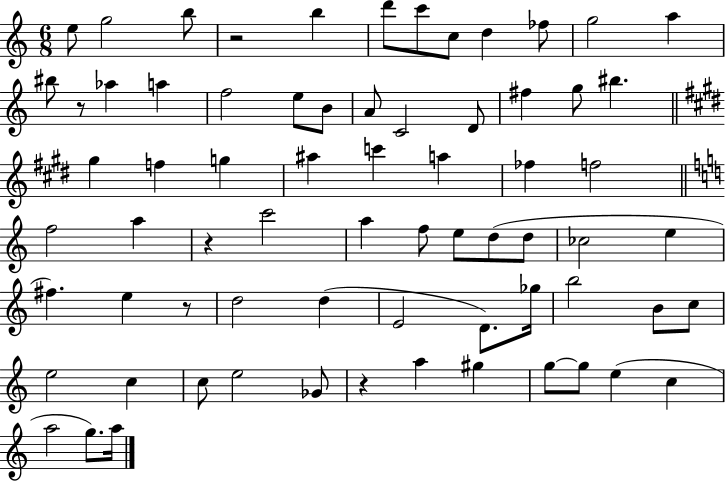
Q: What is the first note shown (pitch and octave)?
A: E5